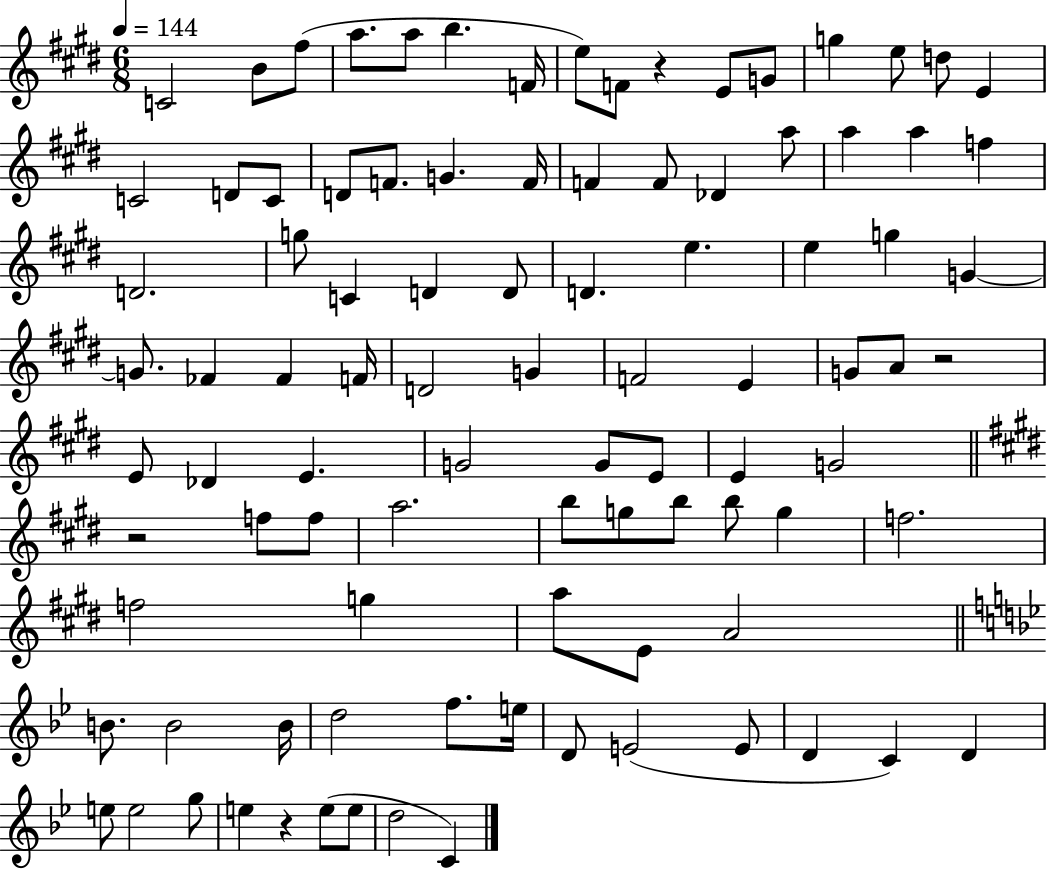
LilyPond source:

{
  \clef treble
  \numericTimeSignature
  \time 6/8
  \key e \major
  \tempo 4 = 144
  c'2 b'8 fis''8( | a''8. a''8 b''4. f'16 | e''8) f'8 r4 e'8 g'8 | g''4 e''8 d''8 e'4 | \break c'2 d'8 c'8 | d'8 f'8. g'4. f'16 | f'4 f'8 des'4 a''8 | a''4 a''4 f''4 | \break d'2. | g''8 c'4 d'4 d'8 | d'4. e''4. | e''4 g''4 g'4~ | \break g'8. fes'4 fes'4 f'16 | d'2 g'4 | f'2 e'4 | g'8 a'8 r2 | \break e'8 des'4 e'4. | g'2 g'8 e'8 | e'4 g'2 | \bar "||" \break \key e \major r2 f''8 f''8 | a''2. | b''8 g''8 b''8 b''8 g''4 | f''2. | \break f''2 g''4 | a''8 e'8 a'2 | \bar "||" \break \key bes \major b'8. b'2 b'16 | d''2 f''8. e''16 | d'8 e'2( e'8 | d'4 c'4) d'4 | \break e''8 e''2 g''8 | e''4 r4 e''8( e''8 | d''2 c'4) | \bar "|."
}